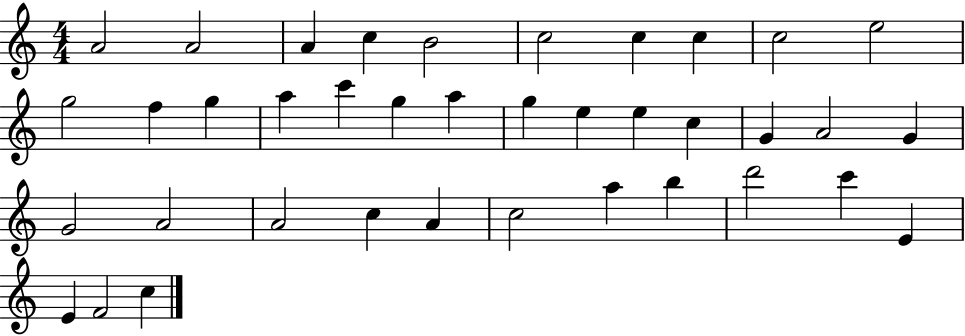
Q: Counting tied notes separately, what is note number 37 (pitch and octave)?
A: F4